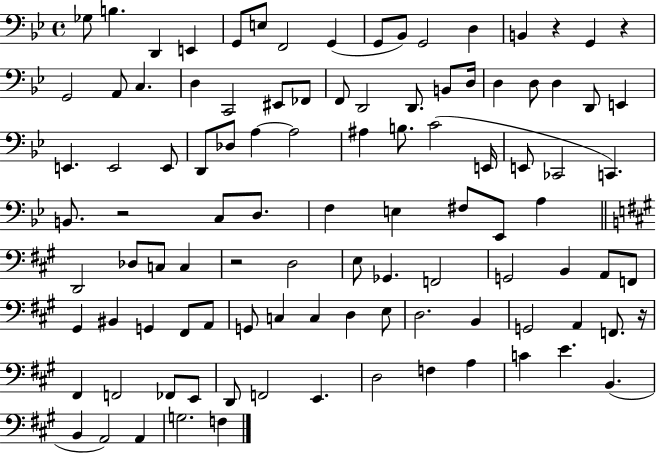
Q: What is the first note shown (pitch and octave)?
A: Gb3